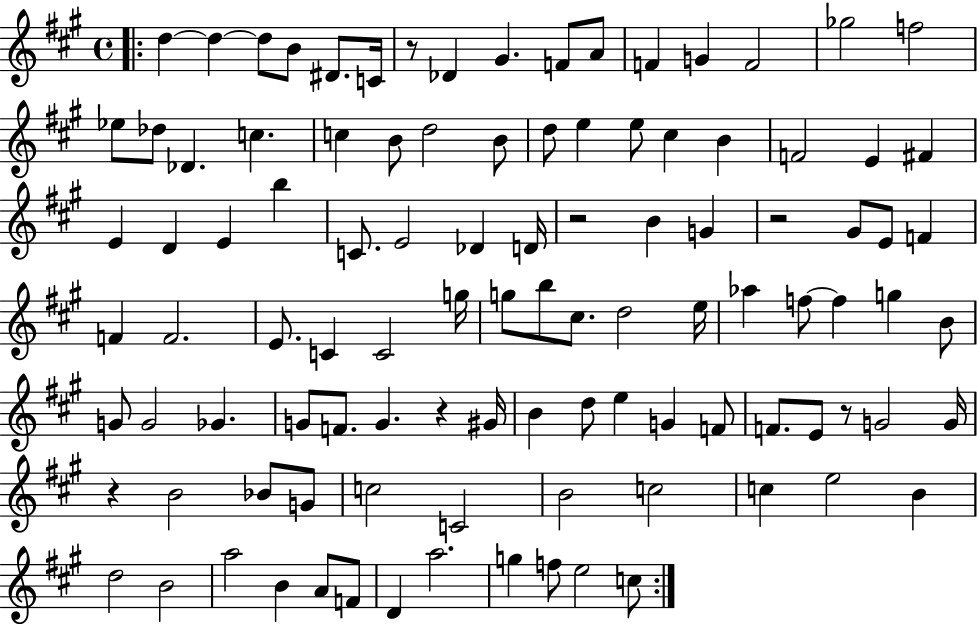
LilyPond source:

{
  \clef treble
  \time 4/4
  \defaultTimeSignature
  \key a \major
  \repeat volta 2 { \bar ".|:" d''4~ d''4~ d''8 b'8 dis'8. c'16 | r8 des'4 gis'4. f'8 a'8 | f'4 g'4 f'2 | ges''2 f''2 | \break ees''8 des''8 des'4. c''4. | c''4 b'8 d''2 b'8 | d''8 e''4 e''8 cis''4 b'4 | f'2 e'4 fis'4 | \break e'4 d'4 e'4 b''4 | c'8. e'2 des'4 d'16 | r2 b'4 g'4 | r2 gis'8 e'8 f'4 | \break f'4 f'2. | e'8. c'4 c'2 g''16 | g''8 b''8 cis''8. d''2 e''16 | aes''4 f''8~ f''4 g''4 b'8 | \break g'8 g'2 ges'4. | g'8 f'8. g'4. r4 gis'16 | b'4 d''8 e''4 g'4 f'8 | f'8. e'8 r8 g'2 g'16 | \break r4 b'2 bes'8 g'8 | c''2 c'2 | b'2 c''2 | c''4 e''2 b'4 | \break d''2 b'2 | a''2 b'4 a'8 f'8 | d'4 a''2. | g''4 f''8 e''2 c''8 | \break }
}